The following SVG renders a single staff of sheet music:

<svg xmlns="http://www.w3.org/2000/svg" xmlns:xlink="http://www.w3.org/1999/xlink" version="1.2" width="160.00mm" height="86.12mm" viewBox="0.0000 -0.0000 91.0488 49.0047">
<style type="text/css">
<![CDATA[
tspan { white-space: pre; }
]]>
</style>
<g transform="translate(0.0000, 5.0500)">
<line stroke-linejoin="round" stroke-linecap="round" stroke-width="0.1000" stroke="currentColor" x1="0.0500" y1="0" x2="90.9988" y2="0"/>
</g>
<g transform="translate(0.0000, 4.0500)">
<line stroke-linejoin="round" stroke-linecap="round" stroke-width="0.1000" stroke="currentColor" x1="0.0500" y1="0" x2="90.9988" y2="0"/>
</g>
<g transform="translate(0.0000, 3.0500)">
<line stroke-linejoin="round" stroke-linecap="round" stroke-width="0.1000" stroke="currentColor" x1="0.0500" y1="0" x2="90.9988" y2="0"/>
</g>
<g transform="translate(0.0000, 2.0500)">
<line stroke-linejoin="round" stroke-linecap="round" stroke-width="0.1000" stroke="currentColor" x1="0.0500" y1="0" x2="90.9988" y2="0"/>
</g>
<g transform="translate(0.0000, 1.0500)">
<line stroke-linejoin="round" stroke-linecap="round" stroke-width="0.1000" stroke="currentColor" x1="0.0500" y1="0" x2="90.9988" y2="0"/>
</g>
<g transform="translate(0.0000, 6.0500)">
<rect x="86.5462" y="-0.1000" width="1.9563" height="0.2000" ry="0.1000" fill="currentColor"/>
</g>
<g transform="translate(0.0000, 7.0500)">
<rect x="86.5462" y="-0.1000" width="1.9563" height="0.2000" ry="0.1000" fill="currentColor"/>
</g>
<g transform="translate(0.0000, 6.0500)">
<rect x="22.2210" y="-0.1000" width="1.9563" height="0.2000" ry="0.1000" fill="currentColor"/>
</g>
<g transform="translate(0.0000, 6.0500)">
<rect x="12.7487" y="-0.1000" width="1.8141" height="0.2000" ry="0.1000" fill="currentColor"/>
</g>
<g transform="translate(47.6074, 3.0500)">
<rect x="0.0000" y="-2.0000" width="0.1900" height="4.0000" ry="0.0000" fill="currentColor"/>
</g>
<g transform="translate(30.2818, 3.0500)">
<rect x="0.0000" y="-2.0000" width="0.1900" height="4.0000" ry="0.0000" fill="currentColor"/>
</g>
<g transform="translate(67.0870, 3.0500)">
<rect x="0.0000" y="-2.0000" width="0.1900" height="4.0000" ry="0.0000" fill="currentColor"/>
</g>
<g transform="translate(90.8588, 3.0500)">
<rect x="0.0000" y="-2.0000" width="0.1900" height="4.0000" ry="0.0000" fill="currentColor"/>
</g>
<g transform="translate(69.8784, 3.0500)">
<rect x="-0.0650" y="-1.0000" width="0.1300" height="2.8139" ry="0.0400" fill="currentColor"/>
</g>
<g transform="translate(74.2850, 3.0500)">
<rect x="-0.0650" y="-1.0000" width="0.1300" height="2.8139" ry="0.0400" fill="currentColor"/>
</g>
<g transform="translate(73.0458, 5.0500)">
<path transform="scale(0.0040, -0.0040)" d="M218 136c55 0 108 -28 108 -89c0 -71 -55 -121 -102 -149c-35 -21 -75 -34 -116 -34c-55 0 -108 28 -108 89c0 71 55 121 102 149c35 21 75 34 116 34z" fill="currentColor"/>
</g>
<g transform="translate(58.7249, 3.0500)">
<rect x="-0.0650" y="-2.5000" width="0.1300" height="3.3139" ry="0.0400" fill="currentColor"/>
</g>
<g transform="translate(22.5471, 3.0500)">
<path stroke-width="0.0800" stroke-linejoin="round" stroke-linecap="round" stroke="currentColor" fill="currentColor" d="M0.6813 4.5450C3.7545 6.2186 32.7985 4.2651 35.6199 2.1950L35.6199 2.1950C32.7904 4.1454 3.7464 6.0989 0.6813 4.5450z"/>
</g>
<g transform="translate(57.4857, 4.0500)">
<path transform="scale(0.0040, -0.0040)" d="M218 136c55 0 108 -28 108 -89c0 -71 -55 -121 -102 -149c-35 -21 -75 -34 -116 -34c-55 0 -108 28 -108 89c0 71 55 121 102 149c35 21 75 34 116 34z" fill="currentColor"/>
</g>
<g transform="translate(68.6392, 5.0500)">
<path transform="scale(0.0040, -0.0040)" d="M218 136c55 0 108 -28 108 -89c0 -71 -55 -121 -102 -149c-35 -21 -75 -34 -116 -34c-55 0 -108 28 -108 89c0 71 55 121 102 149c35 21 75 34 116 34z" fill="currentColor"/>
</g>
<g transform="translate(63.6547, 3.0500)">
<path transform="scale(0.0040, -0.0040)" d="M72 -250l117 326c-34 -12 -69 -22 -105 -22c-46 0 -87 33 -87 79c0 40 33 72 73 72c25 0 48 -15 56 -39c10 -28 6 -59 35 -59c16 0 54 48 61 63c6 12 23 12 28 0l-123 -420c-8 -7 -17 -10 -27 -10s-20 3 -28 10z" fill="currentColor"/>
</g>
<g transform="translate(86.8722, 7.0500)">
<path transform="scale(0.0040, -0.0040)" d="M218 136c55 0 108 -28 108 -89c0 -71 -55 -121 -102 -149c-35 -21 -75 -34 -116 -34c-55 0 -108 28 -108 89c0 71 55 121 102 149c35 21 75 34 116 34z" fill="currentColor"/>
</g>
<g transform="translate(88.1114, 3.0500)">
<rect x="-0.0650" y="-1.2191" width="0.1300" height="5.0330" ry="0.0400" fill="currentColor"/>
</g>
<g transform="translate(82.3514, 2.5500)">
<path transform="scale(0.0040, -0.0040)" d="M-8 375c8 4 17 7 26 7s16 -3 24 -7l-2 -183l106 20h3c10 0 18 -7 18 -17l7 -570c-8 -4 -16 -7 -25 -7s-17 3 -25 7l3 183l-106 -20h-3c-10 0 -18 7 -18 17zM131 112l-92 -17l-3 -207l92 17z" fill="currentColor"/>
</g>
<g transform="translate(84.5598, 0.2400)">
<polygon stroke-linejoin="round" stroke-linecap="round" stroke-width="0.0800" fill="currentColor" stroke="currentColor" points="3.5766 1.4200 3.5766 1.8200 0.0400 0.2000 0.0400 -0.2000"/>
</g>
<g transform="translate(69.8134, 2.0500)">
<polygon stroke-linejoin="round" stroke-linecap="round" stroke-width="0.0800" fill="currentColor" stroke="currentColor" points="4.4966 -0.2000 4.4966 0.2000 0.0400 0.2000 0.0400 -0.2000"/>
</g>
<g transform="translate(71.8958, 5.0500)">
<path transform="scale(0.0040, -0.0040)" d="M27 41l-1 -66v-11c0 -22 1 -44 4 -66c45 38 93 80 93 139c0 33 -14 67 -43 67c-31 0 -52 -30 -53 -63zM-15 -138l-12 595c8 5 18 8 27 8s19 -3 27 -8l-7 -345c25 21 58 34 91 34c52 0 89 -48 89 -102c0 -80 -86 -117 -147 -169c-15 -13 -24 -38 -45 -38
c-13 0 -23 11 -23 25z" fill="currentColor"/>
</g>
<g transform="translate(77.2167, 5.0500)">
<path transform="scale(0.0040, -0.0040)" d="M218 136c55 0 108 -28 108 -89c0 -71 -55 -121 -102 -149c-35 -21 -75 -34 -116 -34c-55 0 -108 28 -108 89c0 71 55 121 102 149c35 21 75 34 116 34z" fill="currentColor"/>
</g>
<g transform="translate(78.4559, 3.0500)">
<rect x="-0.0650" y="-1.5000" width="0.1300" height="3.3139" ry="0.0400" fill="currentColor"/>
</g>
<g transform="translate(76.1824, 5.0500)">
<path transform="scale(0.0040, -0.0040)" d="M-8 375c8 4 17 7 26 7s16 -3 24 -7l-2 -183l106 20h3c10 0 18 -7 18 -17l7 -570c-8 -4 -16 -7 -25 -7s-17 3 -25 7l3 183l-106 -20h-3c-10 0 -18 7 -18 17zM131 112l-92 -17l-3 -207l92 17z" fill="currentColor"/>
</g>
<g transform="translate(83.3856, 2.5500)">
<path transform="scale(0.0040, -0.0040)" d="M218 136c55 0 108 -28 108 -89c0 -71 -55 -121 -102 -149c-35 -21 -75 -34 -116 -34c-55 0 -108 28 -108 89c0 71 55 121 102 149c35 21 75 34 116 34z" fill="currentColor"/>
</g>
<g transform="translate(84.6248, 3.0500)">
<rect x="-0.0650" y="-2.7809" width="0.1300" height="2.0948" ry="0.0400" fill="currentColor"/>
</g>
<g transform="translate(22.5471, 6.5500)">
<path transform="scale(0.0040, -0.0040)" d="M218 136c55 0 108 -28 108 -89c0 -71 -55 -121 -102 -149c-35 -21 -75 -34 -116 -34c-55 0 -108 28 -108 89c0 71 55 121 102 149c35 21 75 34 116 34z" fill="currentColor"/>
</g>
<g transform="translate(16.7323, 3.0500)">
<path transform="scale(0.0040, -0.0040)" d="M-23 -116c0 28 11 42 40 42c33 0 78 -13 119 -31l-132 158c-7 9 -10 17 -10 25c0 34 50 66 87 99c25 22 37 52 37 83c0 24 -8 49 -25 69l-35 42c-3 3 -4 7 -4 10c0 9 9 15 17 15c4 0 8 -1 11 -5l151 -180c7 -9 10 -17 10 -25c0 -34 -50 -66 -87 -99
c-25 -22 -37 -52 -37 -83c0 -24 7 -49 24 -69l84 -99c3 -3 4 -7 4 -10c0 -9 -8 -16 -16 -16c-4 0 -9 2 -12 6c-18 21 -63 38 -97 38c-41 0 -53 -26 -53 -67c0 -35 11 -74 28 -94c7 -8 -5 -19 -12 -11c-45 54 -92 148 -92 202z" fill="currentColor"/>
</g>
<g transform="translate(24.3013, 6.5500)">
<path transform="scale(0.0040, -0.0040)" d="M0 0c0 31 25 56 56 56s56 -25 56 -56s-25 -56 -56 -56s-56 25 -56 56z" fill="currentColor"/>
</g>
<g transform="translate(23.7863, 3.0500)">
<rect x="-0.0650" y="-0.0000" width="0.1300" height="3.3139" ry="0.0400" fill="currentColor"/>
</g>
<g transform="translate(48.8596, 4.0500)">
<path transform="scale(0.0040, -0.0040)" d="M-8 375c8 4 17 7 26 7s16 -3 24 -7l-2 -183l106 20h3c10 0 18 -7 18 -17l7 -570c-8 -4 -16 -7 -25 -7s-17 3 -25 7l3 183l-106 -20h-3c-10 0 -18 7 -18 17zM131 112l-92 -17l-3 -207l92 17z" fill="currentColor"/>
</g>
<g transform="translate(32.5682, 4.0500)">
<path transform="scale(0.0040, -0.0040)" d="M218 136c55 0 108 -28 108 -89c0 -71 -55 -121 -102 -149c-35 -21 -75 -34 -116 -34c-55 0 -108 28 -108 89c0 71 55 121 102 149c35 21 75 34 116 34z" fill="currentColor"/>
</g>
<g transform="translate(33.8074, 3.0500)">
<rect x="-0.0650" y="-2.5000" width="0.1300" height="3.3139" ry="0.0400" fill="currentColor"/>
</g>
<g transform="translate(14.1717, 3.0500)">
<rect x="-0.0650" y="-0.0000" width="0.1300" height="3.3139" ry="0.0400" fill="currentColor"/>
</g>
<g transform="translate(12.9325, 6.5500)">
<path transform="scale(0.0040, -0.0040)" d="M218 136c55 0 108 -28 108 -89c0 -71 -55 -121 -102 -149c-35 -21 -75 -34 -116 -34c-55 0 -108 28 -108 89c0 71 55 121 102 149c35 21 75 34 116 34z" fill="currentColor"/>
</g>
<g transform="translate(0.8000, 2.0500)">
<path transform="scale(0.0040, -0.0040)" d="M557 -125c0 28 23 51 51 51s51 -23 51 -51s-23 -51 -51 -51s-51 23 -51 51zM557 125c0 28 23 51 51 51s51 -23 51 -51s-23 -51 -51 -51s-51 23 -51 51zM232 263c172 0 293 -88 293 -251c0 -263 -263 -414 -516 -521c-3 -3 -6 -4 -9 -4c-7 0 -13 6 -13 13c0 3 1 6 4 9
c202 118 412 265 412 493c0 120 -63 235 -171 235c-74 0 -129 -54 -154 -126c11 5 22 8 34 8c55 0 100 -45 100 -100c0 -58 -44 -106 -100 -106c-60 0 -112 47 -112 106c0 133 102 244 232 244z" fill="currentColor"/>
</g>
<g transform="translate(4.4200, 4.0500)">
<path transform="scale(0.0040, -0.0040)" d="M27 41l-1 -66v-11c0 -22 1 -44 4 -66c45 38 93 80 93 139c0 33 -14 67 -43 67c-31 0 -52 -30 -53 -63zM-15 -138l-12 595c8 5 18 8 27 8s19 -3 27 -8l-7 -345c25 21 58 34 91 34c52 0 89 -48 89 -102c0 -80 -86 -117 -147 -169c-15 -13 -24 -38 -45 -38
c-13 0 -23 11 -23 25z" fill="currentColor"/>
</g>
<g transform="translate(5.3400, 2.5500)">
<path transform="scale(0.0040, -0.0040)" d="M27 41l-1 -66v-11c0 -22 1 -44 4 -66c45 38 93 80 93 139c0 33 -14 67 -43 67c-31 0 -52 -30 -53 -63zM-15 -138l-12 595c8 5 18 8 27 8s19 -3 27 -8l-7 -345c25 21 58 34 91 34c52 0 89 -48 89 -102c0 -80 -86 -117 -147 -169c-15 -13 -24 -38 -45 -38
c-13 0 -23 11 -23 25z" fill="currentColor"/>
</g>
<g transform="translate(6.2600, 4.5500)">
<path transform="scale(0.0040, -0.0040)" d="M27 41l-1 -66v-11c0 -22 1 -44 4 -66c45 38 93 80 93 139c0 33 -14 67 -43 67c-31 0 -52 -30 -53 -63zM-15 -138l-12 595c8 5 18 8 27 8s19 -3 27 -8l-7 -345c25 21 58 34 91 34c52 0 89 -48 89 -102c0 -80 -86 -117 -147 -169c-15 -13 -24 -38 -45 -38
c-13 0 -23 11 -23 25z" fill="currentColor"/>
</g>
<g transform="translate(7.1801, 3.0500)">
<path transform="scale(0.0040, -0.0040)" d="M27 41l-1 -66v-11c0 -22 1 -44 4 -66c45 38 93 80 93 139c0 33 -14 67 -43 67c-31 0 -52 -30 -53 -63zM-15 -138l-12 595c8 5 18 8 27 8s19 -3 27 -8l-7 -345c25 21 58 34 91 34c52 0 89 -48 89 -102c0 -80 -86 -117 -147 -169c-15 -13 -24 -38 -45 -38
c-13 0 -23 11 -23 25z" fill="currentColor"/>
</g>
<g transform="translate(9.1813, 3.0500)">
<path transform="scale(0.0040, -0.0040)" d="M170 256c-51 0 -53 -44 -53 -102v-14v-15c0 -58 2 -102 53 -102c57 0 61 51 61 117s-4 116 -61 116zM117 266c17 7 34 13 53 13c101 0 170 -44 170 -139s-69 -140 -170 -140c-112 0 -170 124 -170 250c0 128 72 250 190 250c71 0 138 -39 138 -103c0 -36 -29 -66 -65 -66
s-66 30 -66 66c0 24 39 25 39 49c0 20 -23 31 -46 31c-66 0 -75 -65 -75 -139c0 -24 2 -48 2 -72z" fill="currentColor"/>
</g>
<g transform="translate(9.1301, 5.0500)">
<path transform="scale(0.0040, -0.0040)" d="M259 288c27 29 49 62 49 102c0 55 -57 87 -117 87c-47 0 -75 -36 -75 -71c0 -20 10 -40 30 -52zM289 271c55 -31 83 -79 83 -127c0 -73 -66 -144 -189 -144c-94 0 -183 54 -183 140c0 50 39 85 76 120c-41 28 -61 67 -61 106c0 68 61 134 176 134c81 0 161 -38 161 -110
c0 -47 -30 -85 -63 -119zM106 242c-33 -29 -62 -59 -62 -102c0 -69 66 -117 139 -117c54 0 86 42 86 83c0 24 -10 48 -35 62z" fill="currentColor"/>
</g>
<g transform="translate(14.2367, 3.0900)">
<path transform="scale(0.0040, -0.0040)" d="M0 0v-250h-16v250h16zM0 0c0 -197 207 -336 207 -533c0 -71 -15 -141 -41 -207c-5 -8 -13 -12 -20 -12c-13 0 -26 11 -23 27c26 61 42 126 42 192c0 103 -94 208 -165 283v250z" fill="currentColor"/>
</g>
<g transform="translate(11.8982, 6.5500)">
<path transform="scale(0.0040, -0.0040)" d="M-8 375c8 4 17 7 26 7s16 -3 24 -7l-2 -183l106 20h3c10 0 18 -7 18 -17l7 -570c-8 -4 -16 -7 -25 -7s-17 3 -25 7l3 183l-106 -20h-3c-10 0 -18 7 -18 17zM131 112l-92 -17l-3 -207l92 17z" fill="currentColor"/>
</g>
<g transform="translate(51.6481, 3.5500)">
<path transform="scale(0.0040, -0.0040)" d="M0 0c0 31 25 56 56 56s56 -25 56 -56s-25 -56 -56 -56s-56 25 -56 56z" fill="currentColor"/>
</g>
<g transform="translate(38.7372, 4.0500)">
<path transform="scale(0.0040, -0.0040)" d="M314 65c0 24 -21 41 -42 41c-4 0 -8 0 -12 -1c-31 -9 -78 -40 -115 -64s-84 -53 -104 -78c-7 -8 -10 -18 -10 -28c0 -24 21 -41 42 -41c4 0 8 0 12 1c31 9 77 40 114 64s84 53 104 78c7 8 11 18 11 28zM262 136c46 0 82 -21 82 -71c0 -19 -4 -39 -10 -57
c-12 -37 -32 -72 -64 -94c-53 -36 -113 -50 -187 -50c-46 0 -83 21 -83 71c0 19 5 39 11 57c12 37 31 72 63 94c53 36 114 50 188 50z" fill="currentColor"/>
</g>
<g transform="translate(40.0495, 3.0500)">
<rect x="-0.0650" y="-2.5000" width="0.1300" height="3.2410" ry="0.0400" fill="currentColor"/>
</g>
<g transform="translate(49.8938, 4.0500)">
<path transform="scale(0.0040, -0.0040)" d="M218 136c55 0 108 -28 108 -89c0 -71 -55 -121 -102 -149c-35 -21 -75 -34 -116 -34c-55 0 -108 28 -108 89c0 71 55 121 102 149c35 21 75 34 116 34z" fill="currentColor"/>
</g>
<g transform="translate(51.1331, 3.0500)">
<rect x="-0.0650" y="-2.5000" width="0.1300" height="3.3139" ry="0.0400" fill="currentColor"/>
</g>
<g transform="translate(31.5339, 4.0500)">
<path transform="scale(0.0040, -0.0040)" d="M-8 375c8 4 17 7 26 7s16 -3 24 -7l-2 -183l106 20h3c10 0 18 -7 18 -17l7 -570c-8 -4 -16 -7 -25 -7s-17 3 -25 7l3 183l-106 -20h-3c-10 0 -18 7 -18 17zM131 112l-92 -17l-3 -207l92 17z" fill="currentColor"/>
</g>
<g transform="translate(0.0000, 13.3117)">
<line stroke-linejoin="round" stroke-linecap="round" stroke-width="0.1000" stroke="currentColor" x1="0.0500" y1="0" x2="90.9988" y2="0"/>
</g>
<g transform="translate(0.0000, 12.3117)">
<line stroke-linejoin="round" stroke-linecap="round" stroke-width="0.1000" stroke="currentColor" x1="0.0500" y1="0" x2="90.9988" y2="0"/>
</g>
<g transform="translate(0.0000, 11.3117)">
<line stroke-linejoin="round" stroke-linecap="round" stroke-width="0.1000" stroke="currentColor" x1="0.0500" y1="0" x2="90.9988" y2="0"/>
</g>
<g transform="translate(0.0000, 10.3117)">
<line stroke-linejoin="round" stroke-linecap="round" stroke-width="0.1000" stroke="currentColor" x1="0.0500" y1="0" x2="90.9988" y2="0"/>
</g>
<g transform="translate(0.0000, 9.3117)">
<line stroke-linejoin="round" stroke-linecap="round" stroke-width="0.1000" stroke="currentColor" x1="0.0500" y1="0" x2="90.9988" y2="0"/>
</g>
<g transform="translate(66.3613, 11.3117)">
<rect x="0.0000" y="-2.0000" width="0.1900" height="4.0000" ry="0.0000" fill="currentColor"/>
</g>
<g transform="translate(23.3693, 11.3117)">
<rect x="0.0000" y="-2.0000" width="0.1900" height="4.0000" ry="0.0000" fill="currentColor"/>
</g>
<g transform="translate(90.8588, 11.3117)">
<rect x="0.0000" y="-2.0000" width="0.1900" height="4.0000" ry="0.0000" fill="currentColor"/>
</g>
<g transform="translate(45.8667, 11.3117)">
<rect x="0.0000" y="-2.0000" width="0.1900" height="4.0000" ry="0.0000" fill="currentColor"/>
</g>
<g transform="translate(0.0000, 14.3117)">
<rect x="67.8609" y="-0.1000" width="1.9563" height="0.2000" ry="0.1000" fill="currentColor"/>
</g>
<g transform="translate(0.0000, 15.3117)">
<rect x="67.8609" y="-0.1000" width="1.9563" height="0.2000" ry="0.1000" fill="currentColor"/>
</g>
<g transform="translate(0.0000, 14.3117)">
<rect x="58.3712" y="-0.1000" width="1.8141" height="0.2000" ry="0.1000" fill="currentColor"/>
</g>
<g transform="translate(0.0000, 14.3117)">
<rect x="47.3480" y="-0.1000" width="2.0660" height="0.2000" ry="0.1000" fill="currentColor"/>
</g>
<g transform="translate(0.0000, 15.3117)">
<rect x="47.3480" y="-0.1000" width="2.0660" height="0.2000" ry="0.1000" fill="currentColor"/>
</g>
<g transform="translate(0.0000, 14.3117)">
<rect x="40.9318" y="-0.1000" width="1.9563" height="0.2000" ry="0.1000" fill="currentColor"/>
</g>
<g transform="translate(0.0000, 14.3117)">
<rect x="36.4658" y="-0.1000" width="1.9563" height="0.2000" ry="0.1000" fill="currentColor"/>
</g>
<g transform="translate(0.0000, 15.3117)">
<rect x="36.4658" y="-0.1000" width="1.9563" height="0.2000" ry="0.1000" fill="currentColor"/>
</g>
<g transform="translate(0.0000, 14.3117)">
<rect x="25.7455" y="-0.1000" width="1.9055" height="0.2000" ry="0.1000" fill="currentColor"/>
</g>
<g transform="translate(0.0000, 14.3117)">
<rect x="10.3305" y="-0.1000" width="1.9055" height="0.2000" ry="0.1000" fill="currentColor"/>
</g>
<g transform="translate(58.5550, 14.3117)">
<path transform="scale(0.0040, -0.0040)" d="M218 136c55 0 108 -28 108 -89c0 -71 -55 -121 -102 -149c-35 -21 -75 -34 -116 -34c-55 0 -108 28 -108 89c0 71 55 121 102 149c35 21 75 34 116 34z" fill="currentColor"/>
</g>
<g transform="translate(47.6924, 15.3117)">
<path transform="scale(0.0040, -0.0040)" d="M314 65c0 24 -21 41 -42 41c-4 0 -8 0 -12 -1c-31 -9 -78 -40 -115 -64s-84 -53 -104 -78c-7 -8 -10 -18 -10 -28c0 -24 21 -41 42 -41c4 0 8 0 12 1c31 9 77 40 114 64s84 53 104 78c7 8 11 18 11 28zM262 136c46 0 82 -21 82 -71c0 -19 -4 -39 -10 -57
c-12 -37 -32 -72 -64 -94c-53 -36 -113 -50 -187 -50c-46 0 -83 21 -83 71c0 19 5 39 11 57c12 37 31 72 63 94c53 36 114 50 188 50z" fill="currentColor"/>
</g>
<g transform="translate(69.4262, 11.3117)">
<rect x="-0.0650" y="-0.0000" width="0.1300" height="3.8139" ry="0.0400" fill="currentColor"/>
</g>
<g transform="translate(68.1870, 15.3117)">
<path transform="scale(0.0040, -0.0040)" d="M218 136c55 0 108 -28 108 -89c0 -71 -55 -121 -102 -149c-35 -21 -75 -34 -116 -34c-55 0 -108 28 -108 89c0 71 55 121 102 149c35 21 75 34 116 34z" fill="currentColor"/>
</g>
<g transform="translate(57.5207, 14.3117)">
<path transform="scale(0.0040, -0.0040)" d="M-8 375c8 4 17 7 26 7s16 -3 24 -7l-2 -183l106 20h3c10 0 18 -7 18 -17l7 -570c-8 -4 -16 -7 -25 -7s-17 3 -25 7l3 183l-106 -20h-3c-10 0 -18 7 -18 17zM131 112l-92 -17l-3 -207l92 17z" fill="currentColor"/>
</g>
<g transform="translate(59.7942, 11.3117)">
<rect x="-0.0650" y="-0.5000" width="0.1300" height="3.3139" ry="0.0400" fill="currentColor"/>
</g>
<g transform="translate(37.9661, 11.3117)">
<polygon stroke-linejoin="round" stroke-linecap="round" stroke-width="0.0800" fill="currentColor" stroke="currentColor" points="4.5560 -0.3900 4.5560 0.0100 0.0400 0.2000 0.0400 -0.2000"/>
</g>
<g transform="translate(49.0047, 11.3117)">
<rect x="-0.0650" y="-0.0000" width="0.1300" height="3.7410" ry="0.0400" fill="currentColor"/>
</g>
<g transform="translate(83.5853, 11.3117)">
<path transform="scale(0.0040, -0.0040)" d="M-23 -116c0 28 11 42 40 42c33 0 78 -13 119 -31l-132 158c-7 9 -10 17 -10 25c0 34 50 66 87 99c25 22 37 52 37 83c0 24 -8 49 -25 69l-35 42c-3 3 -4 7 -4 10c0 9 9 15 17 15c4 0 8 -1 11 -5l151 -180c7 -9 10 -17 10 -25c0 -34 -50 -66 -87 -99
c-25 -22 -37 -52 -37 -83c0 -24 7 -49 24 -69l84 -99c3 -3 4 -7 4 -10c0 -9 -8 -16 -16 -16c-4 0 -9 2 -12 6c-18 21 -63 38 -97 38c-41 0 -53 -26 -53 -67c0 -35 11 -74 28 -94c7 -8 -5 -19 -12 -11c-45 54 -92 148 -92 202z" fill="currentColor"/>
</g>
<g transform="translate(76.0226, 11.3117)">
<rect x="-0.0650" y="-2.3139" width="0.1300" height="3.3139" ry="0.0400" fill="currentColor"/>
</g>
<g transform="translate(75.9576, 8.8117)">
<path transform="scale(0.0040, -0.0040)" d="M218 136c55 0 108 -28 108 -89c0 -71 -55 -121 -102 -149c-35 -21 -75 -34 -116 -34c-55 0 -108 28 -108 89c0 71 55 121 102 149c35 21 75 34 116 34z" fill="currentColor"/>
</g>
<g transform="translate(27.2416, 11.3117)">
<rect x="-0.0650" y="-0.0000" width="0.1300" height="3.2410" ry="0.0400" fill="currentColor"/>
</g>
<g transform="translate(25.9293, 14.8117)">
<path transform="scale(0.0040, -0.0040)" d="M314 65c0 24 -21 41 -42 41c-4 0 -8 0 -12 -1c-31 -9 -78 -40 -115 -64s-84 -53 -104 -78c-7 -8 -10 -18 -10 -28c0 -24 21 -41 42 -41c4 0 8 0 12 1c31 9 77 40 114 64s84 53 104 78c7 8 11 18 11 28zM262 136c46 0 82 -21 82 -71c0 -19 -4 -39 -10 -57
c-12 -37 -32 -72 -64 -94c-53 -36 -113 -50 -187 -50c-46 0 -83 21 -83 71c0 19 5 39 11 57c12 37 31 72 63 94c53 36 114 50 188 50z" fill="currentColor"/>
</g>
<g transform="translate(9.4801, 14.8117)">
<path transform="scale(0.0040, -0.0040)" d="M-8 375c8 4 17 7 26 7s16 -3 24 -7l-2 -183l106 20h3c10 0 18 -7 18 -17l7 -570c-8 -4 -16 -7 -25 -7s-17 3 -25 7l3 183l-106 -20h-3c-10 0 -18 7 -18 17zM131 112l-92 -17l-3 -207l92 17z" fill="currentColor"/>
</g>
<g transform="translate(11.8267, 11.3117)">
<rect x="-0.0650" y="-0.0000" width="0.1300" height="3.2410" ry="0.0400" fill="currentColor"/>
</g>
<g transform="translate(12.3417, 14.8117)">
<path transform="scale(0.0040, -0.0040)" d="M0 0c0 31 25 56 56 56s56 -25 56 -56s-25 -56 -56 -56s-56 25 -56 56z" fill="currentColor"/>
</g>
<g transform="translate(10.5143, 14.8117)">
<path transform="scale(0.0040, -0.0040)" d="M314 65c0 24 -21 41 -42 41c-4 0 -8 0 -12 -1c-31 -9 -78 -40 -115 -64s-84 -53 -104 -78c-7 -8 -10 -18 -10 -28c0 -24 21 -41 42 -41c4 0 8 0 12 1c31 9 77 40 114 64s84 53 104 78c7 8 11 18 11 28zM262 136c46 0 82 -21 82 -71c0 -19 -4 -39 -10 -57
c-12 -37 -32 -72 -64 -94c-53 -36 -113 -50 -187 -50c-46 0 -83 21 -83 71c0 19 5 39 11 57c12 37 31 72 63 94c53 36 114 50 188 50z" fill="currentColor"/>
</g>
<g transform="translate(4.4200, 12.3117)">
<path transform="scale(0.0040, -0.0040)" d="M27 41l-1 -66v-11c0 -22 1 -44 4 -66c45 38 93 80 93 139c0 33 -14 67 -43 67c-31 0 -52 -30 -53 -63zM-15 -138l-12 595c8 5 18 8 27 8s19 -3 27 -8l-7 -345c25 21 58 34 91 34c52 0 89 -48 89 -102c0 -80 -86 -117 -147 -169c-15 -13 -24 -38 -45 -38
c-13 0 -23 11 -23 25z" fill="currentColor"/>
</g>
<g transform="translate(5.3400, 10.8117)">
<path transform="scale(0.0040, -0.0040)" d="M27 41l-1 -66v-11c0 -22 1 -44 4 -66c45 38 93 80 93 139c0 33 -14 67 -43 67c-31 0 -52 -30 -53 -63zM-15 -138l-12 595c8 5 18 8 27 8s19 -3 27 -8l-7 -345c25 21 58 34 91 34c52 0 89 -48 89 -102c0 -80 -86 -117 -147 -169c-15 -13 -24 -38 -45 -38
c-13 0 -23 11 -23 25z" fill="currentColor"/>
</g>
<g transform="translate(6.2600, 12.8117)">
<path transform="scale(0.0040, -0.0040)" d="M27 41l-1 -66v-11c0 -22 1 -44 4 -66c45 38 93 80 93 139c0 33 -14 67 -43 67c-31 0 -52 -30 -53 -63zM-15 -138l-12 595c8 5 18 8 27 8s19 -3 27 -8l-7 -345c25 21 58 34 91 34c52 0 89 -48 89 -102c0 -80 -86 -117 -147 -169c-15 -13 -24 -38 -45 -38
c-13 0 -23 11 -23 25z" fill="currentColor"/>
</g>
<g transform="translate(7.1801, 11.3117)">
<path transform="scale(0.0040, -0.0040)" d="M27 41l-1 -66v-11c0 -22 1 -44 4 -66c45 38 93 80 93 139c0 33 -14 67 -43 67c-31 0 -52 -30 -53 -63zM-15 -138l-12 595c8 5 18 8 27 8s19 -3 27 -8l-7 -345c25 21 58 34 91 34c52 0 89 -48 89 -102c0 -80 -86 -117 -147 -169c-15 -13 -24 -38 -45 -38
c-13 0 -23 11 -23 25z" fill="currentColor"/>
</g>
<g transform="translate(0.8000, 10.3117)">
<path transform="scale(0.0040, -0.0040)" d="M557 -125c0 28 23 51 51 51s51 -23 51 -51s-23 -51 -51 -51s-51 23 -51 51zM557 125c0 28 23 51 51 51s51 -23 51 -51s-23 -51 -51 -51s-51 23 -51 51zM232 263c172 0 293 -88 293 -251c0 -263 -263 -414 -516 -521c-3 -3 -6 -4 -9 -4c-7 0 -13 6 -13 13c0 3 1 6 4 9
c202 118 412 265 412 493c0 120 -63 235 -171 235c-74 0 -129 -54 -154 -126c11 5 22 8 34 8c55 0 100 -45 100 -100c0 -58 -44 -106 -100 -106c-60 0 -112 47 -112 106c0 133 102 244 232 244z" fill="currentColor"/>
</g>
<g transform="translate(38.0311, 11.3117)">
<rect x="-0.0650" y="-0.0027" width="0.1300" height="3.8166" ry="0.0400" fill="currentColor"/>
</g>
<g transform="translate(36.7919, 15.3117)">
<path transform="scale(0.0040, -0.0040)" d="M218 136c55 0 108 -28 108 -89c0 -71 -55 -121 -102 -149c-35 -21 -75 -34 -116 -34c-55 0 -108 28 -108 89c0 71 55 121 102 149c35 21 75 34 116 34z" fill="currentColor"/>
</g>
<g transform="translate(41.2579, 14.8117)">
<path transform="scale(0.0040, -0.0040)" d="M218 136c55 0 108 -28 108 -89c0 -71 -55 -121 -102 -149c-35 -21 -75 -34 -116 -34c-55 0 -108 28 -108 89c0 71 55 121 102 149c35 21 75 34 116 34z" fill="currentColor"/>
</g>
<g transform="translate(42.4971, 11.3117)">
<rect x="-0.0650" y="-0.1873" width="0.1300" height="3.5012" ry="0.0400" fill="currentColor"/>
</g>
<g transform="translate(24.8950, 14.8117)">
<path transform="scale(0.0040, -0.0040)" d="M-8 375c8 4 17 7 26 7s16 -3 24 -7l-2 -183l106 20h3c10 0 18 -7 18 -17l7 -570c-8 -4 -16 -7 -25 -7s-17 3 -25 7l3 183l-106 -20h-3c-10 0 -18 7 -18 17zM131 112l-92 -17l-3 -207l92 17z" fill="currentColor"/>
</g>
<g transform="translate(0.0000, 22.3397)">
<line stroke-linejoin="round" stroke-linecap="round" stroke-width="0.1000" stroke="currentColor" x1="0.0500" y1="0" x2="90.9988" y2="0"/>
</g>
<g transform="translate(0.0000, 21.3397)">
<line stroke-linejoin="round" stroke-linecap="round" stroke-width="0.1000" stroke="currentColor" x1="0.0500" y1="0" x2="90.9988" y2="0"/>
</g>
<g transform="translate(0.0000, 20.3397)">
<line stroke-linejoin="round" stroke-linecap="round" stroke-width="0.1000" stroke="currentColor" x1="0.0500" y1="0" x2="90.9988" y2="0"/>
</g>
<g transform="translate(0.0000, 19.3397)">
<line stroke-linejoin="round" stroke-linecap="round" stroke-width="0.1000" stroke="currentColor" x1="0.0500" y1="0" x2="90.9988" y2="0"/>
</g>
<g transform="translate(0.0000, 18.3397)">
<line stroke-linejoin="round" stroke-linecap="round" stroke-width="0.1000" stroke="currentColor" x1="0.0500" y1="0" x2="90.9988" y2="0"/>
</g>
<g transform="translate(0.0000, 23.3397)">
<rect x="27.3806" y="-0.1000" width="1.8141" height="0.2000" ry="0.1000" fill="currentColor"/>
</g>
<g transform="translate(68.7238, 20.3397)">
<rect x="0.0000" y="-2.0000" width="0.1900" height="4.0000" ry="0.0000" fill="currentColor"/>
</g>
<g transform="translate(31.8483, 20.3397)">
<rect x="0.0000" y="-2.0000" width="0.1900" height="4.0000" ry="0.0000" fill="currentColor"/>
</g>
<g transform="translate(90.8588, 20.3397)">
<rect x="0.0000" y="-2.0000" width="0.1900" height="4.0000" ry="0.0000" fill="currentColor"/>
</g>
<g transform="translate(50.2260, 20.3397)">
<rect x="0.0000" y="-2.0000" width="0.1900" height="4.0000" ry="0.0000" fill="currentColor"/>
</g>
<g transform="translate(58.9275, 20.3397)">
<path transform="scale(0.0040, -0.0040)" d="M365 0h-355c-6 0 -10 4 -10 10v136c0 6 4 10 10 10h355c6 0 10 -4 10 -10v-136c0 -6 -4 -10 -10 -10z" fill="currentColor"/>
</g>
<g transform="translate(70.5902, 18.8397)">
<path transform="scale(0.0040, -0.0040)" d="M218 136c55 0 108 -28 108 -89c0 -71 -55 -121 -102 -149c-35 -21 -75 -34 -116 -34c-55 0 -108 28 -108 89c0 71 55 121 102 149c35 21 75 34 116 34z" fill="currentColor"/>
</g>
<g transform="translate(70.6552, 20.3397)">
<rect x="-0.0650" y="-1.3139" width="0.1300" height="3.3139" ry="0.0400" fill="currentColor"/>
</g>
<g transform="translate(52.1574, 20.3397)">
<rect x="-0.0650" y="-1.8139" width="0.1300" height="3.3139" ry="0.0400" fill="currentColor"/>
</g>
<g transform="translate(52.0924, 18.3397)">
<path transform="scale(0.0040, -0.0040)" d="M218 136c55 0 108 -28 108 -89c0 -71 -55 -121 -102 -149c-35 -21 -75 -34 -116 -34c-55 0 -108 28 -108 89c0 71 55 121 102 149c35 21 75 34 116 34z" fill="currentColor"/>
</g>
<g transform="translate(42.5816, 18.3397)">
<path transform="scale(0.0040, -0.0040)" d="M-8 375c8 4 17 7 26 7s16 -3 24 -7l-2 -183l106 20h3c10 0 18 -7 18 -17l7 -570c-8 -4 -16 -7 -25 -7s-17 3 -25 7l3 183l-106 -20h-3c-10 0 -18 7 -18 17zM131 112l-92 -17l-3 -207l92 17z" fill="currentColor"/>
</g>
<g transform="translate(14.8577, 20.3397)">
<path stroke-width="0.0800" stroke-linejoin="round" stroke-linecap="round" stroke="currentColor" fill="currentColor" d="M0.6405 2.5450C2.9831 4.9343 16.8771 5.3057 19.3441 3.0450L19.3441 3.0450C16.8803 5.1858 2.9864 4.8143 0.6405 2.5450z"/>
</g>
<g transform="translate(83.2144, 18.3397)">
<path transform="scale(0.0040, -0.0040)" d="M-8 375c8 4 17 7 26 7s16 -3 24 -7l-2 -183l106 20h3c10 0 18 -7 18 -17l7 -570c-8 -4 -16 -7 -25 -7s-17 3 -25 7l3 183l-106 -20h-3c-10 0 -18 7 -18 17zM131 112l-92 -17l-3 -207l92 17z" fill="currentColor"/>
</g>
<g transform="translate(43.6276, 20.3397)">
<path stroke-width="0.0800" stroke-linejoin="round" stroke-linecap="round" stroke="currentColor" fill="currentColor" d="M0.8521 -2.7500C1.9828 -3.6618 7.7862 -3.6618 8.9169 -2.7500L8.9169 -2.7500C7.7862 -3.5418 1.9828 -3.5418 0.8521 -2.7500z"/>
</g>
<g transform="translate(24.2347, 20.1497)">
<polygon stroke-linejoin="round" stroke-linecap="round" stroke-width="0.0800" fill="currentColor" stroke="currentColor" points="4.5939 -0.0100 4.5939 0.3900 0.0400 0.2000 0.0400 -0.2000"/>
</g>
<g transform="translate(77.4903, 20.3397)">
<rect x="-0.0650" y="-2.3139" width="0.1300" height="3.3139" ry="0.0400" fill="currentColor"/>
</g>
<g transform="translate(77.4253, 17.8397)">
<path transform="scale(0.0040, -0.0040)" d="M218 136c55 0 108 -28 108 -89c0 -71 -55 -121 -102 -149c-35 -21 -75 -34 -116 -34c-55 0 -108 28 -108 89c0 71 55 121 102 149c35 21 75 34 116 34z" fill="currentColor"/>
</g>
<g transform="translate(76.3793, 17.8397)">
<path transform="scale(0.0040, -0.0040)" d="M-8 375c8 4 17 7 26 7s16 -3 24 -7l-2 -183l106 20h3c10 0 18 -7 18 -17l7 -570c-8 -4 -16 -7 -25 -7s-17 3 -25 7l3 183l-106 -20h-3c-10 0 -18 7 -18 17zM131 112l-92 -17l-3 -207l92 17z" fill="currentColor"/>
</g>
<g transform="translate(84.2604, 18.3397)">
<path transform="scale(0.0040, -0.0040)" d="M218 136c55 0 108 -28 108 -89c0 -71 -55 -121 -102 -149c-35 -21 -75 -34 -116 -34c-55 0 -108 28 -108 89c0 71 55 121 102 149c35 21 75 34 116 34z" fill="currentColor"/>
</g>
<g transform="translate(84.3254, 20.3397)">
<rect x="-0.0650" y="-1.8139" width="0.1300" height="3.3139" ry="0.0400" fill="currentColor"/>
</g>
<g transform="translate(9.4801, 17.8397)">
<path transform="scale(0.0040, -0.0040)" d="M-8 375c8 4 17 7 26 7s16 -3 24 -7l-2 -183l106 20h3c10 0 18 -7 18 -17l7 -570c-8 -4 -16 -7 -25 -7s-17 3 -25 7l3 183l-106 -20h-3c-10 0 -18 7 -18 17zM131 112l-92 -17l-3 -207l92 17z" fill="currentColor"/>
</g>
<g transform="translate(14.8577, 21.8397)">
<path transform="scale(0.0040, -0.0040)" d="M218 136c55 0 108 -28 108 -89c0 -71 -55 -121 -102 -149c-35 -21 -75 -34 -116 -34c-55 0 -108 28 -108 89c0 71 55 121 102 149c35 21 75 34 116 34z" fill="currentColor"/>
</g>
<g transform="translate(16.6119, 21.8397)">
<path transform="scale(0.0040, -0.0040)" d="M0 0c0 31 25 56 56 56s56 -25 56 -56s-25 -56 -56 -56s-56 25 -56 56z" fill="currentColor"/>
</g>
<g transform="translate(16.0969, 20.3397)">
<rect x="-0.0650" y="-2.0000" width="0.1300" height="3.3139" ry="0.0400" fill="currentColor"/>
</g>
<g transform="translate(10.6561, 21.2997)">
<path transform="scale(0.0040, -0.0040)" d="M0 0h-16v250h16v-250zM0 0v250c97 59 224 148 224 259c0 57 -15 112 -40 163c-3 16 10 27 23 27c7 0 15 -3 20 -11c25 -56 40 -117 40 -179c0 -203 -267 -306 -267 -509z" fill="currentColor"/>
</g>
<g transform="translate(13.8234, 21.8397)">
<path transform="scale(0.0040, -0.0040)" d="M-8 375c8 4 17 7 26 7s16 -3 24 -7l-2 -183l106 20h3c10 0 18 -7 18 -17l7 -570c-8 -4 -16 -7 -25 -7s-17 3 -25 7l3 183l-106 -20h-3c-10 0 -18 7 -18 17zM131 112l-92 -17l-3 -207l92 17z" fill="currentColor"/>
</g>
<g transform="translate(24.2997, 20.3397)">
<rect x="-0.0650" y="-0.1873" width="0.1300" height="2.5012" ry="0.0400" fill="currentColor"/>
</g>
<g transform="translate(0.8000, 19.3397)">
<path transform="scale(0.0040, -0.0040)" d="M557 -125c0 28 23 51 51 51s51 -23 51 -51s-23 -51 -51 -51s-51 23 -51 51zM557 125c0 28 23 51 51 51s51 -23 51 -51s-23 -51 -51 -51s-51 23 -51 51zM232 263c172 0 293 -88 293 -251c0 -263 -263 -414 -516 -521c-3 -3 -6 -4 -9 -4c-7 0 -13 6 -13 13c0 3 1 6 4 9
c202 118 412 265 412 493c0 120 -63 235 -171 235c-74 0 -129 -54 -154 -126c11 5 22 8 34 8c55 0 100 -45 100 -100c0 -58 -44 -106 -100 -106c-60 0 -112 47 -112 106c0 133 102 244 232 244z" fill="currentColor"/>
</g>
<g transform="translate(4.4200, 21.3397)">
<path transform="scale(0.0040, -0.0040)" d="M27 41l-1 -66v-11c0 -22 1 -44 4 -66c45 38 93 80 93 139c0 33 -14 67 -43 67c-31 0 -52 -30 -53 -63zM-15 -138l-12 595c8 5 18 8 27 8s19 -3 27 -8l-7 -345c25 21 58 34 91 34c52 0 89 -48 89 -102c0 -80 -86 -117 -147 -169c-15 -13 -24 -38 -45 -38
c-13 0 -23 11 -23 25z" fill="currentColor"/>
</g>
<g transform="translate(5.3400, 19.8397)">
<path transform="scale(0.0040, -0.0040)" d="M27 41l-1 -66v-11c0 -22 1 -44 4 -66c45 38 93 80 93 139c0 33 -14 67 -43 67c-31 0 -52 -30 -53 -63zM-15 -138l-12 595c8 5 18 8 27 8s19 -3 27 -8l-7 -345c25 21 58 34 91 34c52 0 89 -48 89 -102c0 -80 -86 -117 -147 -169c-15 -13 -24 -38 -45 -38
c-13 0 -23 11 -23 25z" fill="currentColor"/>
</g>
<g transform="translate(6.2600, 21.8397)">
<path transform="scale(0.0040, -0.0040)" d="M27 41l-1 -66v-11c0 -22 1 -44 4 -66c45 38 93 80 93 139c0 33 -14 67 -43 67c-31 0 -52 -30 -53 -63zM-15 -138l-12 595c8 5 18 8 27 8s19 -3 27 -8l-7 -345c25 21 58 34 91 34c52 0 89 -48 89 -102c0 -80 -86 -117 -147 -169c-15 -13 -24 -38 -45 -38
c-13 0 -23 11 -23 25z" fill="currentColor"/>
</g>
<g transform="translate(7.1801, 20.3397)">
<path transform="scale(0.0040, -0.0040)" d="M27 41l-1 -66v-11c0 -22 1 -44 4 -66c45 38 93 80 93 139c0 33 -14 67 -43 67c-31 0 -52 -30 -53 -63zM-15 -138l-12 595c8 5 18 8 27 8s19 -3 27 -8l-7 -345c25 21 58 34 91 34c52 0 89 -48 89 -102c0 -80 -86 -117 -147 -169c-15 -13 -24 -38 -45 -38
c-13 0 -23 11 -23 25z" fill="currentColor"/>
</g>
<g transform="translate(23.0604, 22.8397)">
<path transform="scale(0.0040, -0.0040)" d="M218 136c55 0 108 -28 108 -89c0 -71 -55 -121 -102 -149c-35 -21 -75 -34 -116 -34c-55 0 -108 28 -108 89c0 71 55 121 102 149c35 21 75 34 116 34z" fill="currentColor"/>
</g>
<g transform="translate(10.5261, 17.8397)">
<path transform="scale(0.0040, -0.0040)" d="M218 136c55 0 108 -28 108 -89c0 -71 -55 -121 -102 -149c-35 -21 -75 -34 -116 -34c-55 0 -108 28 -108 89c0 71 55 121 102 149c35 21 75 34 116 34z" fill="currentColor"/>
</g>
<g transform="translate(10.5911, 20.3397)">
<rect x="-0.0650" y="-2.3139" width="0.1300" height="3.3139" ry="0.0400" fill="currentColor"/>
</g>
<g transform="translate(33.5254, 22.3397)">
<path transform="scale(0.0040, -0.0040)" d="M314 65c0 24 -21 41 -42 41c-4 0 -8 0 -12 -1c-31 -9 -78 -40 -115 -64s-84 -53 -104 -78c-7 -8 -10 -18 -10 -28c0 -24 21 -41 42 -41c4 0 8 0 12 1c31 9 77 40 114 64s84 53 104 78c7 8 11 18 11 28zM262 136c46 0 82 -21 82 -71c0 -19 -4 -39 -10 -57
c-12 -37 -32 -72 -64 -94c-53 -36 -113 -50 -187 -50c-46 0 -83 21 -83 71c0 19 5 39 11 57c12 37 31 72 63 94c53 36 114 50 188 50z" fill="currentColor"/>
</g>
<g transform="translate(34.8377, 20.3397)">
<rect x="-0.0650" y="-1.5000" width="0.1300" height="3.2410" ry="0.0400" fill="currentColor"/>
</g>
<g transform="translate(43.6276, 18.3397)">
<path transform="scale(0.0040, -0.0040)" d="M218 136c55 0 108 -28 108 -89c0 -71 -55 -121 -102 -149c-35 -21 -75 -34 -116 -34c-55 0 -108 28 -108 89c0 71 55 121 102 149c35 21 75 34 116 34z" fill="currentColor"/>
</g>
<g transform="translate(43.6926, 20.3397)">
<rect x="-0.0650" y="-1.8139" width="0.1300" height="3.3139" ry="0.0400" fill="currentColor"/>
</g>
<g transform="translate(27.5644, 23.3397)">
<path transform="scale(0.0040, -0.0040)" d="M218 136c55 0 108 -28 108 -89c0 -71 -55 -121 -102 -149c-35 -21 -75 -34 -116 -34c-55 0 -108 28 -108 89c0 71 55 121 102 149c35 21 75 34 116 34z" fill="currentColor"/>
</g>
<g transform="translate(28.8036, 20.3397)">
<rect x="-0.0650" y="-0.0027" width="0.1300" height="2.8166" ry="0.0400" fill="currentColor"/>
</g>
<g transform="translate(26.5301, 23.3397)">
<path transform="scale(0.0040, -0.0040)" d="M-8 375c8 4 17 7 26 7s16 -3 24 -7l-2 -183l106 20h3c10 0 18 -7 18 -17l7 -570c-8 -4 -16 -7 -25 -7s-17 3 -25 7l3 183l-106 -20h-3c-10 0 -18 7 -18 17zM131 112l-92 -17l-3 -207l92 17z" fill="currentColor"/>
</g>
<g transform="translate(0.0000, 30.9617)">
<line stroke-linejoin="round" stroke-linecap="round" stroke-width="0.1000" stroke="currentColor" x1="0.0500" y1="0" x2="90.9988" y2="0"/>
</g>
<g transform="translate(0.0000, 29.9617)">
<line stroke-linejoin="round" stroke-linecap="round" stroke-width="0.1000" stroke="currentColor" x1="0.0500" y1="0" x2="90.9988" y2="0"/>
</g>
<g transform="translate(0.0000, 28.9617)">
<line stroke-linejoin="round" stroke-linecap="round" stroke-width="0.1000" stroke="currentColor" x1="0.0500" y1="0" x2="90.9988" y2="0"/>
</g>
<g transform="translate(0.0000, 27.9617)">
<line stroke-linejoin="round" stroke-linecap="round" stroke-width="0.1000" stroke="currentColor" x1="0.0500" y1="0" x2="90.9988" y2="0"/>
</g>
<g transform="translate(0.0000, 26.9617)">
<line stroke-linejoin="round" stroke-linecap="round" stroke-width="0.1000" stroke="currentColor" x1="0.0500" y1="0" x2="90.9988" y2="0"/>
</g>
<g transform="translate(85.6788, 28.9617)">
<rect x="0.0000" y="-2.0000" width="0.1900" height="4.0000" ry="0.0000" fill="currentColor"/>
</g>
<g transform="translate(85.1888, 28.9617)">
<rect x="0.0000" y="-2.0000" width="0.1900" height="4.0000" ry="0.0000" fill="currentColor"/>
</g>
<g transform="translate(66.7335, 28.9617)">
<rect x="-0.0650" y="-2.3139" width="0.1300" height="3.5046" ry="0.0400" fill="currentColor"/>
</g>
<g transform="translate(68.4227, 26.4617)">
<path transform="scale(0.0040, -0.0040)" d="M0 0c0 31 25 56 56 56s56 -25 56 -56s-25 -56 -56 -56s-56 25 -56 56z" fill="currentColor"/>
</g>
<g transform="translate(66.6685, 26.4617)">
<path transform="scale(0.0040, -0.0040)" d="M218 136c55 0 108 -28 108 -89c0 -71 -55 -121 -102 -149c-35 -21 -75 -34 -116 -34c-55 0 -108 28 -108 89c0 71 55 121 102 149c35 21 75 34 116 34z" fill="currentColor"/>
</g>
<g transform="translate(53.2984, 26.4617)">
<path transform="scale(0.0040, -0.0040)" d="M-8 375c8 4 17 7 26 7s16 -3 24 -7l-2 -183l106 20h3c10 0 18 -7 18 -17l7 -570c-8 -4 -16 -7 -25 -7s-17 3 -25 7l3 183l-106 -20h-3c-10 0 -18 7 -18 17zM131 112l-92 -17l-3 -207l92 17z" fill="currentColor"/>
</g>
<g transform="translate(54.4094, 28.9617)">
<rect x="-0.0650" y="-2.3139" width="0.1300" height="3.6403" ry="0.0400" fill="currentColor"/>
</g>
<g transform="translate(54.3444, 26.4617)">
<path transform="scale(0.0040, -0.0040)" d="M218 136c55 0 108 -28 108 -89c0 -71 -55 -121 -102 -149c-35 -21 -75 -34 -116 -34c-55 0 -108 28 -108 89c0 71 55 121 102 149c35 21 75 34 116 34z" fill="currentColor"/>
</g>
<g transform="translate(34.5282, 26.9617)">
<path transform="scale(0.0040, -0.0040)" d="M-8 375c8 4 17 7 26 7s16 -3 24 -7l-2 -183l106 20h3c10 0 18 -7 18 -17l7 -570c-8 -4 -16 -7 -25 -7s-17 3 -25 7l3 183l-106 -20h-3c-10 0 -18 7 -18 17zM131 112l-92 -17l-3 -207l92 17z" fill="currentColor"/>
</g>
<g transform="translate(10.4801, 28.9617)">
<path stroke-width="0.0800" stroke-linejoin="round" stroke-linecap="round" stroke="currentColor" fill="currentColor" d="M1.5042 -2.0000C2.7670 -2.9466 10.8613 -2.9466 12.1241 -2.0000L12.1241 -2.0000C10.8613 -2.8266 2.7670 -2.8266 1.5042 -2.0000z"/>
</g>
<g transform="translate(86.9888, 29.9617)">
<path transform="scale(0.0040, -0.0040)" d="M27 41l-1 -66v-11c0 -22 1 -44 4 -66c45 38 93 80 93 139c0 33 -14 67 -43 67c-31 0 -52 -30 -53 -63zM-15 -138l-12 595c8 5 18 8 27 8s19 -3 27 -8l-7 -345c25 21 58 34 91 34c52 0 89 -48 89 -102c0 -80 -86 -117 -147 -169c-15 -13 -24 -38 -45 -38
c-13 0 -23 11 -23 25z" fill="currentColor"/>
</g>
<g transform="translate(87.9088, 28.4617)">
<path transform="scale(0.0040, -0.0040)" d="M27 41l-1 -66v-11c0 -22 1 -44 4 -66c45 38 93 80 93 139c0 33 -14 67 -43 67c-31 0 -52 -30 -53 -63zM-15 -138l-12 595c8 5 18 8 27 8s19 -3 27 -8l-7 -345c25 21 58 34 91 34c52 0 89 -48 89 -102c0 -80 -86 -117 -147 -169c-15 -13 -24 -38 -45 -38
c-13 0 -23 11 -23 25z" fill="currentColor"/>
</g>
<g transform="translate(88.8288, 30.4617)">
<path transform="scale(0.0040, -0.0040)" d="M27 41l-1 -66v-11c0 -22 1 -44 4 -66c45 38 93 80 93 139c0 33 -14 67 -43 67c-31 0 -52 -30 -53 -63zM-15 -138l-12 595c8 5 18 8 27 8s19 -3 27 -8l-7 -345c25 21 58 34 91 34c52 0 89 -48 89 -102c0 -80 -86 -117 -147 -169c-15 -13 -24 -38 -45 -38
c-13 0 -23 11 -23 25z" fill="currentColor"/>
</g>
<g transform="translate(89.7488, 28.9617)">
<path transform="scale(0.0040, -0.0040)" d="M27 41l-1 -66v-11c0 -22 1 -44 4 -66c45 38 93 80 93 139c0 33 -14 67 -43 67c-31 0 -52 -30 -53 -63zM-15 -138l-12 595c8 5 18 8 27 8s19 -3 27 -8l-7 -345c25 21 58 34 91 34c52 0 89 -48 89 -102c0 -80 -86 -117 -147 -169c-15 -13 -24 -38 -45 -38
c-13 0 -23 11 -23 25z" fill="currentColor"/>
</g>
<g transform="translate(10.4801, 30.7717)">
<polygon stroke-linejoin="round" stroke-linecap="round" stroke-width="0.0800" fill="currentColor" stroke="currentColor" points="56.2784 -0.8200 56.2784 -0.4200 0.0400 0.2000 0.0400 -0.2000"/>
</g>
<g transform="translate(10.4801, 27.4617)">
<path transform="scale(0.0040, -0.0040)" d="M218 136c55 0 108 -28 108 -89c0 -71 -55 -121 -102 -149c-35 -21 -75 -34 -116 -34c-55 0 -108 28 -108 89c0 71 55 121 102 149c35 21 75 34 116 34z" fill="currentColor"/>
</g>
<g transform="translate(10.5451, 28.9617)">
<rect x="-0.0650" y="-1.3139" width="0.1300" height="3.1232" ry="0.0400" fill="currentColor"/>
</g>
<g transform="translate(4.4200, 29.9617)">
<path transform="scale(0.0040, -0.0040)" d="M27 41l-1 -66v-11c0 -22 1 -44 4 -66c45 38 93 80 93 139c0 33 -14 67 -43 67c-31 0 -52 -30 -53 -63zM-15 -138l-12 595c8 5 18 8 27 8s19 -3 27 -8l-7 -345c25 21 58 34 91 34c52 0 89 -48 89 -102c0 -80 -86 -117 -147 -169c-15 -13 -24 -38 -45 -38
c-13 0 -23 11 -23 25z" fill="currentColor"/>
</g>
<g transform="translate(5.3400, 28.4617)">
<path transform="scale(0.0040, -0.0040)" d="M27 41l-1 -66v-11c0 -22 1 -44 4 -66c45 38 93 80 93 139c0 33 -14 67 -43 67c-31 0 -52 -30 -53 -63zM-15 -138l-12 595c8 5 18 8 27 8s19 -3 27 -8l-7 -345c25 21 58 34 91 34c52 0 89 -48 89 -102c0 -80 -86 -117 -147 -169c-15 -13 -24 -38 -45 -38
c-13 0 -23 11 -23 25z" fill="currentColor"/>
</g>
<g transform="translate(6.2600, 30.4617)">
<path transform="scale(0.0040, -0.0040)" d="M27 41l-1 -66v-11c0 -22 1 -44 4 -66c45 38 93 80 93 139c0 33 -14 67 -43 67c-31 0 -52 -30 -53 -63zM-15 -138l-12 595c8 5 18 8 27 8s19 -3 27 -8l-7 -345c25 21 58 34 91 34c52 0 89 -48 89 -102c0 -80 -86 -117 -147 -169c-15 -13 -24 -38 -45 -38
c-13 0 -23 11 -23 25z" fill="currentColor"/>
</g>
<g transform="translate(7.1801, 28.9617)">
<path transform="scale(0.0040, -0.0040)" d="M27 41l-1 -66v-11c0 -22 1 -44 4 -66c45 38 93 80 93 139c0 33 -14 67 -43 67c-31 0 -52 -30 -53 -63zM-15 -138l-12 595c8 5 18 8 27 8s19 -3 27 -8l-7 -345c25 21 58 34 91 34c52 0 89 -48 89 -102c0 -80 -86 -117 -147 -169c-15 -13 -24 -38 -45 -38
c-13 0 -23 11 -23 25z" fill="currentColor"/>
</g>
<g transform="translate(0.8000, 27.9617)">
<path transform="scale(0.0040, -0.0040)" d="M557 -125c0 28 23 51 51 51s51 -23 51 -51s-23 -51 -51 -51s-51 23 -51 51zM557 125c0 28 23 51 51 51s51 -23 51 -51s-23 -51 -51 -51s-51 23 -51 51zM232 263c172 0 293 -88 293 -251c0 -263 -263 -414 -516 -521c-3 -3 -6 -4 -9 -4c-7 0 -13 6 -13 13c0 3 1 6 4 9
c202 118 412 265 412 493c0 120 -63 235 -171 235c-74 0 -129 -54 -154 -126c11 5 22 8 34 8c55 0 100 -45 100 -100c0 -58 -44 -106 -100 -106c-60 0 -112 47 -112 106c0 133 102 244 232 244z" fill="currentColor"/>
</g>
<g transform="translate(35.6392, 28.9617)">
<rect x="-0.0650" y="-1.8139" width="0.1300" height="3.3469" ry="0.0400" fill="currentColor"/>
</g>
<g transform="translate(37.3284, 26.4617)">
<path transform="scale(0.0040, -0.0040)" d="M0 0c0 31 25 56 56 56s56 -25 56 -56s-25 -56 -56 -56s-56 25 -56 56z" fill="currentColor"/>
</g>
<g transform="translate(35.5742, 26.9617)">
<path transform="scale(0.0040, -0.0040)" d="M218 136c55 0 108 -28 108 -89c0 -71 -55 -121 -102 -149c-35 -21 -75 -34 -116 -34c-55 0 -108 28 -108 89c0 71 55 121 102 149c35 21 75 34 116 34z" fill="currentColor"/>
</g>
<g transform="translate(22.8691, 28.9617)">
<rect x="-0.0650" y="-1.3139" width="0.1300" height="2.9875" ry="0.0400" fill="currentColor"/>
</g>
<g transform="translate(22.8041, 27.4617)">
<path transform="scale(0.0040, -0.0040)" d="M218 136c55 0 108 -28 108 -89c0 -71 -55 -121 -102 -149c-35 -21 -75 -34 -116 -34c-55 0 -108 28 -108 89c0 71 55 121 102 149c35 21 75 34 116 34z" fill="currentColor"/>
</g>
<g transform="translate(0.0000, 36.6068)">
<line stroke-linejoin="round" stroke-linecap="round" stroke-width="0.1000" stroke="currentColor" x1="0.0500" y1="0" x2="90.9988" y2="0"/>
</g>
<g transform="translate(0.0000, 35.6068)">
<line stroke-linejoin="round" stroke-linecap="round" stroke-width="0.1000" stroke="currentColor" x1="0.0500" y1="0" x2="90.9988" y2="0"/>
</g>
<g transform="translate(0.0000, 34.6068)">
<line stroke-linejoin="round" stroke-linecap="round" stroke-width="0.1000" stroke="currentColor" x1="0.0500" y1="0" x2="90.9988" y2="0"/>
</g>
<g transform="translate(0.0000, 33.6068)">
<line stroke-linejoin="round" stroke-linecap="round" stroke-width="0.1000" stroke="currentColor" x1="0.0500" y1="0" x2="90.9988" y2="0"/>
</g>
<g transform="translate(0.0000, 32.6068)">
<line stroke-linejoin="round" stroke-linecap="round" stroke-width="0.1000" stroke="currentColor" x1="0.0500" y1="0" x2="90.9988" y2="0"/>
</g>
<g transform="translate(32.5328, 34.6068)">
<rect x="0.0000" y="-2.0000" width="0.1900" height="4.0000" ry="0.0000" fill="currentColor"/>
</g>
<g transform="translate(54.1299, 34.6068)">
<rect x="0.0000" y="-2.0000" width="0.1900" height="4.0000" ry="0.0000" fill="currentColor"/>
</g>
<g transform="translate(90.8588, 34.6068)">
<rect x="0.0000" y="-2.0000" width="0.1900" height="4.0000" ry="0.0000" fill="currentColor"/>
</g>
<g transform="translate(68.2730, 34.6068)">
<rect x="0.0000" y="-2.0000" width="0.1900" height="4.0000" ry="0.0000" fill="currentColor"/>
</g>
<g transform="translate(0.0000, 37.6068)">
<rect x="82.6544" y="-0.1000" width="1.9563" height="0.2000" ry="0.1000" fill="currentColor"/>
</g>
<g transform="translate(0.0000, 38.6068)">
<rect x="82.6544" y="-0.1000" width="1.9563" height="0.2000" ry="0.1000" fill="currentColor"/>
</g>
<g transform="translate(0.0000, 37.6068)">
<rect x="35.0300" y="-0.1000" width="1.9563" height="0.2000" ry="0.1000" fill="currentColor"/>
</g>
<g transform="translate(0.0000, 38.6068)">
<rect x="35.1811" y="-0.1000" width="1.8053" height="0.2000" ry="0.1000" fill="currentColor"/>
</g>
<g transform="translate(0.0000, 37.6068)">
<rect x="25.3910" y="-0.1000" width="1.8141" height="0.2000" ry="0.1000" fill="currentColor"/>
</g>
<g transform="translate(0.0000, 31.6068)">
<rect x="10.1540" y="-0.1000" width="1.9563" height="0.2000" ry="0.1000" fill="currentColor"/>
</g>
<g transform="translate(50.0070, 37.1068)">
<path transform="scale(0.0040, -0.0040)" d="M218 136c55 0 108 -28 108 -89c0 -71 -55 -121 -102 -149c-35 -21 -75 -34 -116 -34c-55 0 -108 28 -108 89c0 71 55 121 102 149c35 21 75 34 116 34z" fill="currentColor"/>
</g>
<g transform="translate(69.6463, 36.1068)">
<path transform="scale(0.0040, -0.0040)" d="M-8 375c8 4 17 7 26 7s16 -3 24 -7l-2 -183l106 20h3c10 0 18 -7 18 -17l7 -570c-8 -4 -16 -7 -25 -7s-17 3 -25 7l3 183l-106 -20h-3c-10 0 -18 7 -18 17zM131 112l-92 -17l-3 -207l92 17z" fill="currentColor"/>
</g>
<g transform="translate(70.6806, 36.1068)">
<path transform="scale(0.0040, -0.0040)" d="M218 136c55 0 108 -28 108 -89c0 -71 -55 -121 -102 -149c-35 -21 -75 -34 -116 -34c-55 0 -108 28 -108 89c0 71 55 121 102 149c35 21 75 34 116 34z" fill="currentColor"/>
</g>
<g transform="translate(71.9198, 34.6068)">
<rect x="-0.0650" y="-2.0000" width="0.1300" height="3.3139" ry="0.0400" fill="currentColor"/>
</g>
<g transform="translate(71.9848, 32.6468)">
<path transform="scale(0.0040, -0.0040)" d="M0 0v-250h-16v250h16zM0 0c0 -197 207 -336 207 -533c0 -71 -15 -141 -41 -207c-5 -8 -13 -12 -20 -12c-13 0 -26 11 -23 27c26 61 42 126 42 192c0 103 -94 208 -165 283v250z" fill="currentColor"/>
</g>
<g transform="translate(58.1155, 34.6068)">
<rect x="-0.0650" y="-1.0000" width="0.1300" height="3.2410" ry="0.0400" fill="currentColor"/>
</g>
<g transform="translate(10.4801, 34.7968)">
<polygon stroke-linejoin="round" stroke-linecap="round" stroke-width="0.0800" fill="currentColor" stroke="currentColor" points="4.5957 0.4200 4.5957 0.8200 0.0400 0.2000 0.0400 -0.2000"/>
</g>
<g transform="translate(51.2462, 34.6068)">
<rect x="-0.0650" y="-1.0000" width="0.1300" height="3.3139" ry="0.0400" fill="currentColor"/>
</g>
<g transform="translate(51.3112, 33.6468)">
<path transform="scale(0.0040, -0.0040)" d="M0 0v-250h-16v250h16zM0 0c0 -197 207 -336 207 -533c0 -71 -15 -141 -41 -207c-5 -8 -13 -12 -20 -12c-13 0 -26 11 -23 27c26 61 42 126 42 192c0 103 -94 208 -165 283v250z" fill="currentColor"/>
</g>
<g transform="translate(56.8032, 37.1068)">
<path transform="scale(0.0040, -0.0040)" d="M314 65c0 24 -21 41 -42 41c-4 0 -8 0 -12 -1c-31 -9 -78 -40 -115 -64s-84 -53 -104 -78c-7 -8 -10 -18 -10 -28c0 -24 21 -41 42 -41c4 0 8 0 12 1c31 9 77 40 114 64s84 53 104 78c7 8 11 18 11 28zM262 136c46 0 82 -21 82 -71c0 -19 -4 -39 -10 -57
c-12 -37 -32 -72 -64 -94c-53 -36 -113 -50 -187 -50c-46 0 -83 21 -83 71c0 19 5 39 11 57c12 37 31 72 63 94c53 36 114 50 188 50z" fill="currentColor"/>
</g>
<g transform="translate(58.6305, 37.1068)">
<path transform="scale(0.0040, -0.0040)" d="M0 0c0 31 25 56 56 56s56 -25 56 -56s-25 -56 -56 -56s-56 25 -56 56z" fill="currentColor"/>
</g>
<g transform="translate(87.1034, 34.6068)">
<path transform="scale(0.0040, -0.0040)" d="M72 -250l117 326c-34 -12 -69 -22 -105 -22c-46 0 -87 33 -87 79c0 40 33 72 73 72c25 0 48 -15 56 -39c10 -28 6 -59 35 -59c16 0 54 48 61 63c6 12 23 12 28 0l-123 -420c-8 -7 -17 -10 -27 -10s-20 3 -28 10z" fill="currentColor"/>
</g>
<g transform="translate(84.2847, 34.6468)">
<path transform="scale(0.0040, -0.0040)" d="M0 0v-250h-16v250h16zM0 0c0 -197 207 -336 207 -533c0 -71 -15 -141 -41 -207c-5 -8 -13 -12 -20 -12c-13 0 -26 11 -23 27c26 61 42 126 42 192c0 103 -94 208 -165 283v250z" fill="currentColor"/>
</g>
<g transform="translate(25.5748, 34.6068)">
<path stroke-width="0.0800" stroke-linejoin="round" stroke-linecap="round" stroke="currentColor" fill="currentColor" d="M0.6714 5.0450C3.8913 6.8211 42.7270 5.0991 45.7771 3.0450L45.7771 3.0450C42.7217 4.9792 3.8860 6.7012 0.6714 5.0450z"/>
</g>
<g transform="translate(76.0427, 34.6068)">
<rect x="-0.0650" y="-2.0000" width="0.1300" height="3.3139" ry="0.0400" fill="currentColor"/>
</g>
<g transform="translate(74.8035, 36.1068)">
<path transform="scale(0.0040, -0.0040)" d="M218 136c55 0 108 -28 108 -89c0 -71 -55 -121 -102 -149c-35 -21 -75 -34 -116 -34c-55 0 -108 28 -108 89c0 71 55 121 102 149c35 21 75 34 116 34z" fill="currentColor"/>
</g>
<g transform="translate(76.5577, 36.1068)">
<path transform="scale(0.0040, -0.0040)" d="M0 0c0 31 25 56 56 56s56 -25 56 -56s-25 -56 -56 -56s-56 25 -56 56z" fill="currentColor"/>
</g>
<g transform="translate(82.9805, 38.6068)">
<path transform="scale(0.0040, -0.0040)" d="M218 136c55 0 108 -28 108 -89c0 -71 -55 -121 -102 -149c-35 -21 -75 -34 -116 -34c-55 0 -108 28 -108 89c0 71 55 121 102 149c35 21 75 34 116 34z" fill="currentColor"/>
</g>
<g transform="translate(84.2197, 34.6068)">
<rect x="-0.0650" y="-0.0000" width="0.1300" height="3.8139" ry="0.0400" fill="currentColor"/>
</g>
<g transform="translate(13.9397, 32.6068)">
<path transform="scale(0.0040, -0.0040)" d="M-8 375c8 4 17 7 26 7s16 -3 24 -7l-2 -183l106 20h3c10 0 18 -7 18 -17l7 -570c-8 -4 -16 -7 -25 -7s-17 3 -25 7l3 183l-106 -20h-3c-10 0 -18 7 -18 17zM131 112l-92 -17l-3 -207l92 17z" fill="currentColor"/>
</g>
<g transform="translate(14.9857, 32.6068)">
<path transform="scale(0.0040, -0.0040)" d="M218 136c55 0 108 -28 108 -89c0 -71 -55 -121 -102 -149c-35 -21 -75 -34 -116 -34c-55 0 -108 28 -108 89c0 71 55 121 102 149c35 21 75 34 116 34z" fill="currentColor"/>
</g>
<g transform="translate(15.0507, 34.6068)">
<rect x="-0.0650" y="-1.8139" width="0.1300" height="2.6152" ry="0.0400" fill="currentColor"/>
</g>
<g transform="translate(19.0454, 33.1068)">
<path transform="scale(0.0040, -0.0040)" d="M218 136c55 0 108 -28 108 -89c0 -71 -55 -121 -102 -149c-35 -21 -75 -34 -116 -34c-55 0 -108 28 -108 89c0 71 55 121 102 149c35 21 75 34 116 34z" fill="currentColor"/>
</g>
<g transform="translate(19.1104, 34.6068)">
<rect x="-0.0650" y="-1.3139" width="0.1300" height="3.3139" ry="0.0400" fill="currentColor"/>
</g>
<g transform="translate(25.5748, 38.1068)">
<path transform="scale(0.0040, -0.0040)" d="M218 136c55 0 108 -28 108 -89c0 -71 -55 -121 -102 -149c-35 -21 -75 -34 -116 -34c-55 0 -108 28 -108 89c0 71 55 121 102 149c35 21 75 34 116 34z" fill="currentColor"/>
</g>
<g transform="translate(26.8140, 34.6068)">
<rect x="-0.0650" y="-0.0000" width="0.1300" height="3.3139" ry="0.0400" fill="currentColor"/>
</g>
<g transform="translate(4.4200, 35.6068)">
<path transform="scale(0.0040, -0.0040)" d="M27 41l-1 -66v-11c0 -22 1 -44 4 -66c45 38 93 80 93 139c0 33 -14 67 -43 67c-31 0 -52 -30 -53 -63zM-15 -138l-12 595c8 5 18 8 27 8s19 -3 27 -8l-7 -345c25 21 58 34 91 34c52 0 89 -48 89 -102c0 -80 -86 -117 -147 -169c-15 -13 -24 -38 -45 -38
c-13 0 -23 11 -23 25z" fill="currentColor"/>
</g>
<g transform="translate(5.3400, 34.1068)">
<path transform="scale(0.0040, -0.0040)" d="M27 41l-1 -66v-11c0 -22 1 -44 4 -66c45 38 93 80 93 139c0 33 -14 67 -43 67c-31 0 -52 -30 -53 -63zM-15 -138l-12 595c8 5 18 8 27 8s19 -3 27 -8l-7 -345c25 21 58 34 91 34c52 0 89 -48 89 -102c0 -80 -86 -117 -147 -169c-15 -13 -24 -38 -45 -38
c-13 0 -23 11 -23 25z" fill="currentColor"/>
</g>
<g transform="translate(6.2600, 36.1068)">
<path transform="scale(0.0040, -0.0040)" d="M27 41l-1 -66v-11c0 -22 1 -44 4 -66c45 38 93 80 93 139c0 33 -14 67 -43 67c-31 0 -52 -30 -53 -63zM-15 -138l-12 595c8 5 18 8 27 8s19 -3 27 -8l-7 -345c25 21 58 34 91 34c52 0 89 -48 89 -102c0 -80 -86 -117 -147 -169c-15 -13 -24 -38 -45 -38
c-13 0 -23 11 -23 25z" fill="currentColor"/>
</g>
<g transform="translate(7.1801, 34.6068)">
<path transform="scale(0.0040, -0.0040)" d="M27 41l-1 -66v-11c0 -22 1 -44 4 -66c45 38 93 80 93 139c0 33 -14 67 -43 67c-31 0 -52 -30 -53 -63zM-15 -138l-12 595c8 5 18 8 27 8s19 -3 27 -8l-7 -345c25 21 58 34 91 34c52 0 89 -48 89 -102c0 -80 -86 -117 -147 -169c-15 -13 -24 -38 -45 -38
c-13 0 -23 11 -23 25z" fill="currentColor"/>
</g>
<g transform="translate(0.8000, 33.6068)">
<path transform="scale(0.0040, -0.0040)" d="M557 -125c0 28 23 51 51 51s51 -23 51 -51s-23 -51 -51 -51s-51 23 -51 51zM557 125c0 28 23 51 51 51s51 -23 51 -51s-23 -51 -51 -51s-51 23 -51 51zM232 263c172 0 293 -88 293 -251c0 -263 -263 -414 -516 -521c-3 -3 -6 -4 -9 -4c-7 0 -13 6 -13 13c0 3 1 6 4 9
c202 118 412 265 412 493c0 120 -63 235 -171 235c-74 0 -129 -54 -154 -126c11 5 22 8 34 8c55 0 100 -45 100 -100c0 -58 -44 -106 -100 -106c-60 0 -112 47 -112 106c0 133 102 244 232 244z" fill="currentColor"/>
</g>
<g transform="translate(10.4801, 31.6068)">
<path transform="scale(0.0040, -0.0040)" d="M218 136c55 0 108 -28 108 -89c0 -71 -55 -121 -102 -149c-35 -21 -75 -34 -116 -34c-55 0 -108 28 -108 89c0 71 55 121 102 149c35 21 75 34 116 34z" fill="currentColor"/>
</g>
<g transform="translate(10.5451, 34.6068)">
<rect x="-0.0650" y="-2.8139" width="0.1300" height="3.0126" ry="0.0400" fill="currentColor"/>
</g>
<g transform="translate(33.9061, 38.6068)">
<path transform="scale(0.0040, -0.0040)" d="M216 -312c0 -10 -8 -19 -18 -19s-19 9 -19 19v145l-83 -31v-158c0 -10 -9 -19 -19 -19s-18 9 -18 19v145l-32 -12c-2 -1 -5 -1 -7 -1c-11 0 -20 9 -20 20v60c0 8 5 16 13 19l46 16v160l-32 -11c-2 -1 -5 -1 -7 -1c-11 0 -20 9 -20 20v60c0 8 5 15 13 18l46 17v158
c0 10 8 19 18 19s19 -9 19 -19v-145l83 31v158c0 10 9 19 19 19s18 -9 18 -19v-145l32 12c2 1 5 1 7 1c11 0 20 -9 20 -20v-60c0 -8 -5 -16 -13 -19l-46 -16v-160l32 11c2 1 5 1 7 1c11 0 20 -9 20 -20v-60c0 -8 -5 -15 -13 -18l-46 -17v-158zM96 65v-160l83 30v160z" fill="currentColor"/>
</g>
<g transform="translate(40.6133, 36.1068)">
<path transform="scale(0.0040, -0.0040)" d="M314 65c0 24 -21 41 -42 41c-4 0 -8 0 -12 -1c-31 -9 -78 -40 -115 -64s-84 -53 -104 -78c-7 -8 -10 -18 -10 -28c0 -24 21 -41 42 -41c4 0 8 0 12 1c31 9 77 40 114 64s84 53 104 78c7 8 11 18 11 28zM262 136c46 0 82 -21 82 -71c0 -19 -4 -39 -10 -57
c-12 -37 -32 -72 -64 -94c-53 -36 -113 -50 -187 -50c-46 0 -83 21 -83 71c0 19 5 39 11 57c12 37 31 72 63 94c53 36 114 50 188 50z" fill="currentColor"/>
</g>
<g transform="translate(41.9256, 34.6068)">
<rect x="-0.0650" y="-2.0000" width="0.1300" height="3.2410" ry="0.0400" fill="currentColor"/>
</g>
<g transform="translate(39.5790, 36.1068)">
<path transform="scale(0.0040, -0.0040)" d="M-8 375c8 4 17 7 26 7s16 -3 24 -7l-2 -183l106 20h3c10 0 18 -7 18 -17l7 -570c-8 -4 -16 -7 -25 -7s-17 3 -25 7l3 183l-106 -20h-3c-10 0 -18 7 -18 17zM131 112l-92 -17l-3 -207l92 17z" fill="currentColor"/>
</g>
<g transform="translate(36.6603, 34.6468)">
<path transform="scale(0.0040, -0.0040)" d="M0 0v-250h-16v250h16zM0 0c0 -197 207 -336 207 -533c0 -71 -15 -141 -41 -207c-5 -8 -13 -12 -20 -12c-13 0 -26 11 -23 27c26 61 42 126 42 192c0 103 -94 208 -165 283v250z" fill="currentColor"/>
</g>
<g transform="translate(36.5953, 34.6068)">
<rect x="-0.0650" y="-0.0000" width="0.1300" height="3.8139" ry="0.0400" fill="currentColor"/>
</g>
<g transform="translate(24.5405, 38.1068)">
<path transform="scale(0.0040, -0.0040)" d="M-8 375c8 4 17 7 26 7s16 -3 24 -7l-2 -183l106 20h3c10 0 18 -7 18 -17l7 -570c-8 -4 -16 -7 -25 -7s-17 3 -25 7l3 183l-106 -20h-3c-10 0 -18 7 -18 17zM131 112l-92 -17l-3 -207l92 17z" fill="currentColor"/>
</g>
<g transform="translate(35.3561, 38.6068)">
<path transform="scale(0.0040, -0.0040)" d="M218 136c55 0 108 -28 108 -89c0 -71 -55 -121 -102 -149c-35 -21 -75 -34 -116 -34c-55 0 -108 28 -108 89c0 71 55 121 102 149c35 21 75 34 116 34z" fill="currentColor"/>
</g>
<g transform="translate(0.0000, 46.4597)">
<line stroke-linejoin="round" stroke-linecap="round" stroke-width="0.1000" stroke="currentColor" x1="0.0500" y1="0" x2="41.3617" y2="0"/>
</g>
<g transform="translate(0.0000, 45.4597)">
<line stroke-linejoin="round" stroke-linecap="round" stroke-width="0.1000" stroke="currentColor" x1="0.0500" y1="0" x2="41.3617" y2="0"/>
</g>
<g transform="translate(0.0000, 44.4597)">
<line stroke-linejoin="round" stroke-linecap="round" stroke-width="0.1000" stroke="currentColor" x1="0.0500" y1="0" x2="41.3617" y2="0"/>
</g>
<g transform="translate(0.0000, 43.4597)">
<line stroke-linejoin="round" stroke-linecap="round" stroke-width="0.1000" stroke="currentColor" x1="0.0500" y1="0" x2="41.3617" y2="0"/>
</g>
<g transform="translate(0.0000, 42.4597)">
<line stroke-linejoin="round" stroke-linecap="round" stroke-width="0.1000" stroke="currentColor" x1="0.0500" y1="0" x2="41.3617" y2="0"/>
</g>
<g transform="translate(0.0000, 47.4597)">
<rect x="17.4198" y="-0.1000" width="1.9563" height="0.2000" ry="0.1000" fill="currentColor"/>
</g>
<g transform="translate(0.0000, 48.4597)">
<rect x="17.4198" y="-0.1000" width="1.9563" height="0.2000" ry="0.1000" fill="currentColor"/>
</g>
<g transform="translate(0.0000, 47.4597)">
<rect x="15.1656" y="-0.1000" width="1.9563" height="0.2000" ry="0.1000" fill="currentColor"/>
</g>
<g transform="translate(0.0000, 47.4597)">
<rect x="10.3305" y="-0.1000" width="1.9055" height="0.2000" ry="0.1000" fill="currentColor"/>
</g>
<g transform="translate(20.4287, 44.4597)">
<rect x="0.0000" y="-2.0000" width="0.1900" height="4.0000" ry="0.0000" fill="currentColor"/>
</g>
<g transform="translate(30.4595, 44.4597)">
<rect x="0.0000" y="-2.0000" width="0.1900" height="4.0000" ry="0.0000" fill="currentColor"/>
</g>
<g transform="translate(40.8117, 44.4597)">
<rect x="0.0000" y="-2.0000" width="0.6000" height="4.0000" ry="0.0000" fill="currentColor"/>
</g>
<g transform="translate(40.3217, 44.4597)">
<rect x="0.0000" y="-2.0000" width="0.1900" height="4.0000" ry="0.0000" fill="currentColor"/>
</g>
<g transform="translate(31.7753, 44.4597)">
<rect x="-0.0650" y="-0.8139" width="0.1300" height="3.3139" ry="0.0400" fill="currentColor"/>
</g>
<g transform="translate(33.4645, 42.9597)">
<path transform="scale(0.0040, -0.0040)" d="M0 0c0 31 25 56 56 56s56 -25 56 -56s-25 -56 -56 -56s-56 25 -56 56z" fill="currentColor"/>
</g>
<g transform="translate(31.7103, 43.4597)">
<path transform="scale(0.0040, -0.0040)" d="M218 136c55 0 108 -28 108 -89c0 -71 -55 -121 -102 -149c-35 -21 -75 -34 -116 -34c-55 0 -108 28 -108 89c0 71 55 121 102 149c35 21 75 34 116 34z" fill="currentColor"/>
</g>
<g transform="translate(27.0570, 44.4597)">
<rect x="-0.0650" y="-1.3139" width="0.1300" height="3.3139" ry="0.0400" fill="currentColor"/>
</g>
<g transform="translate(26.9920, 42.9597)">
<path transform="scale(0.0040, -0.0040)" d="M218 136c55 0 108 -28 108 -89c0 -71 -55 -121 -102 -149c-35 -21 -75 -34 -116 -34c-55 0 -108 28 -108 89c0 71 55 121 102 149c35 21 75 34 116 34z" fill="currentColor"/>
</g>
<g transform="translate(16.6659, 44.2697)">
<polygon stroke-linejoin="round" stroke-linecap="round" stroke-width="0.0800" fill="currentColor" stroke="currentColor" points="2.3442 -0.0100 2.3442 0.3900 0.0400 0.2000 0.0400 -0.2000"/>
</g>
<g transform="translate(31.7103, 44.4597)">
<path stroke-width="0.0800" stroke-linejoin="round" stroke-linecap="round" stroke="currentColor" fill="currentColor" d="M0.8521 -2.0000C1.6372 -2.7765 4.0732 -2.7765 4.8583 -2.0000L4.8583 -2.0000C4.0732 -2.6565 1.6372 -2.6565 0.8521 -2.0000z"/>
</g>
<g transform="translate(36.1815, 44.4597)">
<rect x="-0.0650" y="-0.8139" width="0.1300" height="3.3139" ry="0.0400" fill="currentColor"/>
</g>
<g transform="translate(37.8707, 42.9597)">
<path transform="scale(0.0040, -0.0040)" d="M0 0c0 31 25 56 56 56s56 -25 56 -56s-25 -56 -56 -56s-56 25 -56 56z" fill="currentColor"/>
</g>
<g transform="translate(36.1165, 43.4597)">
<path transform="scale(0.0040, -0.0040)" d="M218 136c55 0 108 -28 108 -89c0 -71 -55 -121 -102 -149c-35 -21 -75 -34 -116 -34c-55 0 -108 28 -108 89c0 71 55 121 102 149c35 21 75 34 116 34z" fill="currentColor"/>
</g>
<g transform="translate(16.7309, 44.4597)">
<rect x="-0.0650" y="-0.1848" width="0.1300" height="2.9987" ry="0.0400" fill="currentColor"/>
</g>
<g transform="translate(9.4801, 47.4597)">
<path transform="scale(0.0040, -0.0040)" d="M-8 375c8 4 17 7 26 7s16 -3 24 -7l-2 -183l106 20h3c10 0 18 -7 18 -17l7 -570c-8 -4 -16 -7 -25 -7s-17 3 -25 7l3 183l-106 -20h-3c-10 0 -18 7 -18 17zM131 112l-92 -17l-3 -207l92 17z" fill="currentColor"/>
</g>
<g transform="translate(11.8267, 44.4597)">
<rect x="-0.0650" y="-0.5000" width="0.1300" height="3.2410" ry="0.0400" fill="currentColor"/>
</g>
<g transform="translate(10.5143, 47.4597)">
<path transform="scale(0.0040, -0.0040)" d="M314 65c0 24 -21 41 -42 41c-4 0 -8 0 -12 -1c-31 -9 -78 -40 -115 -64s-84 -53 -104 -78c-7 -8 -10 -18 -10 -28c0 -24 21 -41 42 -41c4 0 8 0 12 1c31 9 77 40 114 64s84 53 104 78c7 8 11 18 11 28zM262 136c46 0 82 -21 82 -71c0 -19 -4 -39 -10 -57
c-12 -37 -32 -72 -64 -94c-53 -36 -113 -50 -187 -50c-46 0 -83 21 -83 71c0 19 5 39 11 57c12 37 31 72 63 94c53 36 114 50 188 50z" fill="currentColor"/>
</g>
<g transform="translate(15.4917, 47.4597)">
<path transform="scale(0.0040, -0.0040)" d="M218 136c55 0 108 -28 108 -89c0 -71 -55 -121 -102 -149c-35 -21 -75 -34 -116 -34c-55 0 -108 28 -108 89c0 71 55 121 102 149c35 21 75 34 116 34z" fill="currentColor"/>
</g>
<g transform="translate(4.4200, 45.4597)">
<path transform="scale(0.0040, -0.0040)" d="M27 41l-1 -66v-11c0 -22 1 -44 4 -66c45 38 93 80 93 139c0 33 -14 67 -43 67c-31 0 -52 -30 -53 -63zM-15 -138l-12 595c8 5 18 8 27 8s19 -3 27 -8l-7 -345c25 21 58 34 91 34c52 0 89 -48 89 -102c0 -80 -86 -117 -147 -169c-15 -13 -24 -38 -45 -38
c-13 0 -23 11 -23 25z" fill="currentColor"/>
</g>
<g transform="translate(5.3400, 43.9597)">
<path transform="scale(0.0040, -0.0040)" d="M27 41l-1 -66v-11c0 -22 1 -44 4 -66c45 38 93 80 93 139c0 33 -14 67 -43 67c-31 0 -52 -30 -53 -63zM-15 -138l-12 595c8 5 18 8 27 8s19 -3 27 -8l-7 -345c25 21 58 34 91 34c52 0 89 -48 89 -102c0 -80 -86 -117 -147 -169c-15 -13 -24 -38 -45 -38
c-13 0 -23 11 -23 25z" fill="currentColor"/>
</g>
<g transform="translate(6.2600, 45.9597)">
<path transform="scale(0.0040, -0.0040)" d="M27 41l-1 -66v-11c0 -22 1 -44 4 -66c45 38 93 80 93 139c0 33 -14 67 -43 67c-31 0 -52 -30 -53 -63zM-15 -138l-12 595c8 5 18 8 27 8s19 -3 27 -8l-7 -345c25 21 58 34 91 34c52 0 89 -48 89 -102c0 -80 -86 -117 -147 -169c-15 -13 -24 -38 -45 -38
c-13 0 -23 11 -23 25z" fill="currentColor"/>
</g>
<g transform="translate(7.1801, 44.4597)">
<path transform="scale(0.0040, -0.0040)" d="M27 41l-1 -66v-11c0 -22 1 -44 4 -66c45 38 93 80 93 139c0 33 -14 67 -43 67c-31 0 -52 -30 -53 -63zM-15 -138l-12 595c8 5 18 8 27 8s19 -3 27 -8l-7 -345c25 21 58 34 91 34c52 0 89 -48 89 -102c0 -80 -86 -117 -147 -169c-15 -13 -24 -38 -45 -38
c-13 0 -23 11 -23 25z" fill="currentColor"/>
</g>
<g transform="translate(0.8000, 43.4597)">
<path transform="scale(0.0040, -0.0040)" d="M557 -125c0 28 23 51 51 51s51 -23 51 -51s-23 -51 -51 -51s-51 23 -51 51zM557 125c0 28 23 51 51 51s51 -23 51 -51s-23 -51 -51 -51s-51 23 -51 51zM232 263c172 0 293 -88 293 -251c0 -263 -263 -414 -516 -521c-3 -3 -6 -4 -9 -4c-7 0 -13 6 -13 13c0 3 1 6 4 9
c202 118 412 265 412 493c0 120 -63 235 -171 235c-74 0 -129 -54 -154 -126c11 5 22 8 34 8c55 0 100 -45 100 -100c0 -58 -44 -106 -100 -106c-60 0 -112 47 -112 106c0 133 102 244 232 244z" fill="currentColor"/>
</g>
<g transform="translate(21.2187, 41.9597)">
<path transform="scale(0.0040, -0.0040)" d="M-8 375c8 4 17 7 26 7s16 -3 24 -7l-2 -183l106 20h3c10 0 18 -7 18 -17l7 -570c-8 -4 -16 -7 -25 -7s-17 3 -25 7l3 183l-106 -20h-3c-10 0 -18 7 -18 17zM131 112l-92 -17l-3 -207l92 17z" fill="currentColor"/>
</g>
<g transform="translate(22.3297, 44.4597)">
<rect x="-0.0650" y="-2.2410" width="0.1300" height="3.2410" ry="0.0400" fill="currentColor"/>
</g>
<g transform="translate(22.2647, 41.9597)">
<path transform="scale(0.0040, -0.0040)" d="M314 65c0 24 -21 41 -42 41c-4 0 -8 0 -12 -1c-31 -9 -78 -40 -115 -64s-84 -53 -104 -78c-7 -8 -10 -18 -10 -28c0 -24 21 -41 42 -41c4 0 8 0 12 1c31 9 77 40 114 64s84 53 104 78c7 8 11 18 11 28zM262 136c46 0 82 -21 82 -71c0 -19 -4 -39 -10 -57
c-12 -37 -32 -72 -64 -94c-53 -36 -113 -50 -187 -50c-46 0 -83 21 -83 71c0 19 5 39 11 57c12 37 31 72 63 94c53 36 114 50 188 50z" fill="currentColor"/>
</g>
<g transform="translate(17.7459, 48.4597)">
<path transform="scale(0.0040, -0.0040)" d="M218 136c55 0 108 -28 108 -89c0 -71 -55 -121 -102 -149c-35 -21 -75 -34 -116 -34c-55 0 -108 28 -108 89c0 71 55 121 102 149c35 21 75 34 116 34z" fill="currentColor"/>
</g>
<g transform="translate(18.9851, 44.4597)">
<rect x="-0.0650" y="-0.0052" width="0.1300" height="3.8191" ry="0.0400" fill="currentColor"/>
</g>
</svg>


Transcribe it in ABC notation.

X:1
T:
M:6/8
L:1/8
K:Ab clef=bass
=D,, z2 (=D,,3 | =B,,2 =B,,4 | =B,,3 =B,,2) z | G,, _G,, =G,,2 =E, C,, |
=D,,6 | =D,,4 C,, =D,, | C,,4 =E,,2 | C,,2 B,2 z2 |
=B, (=A,,3 F,, =E,, | G,,4) =A,2- | =A,2 z4 | G,2 =B,2 =A,2 |
G,- G, =A,3/2 =B, =B,3/2 ||
K:Ab clef=bass
C =A, G,2 (=D,,2 | ^C,, =A,,4 F,, | F,,6 | =A,,) =A,,3 C,, z |
=E,,4 =E,, C,, | =B,4 G,2 | F,3- F,3 |]